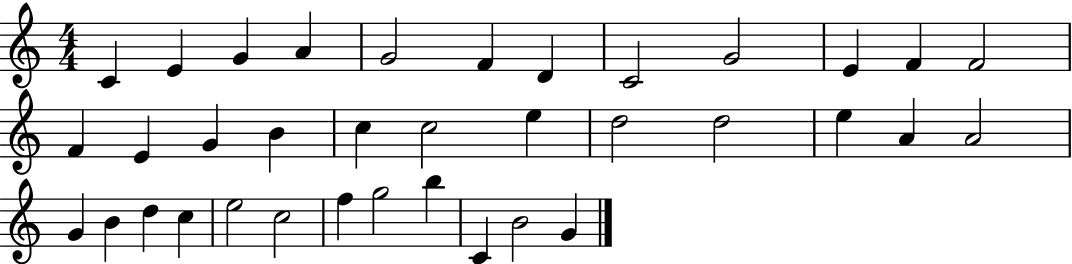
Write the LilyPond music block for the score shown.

{
  \clef treble
  \numericTimeSignature
  \time 4/4
  \key c \major
  c'4 e'4 g'4 a'4 | g'2 f'4 d'4 | c'2 g'2 | e'4 f'4 f'2 | \break f'4 e'4 g'4 b'4 | c''4 c''2 e''4 | d''2 d''2 | e''4 a'4 a'2 | \break g'4 b'4 d''4 c''4 | e''2 c''2 | f''4 g''2 b''4 | c'4 b'2 g'4 | \break \bar "|."
}